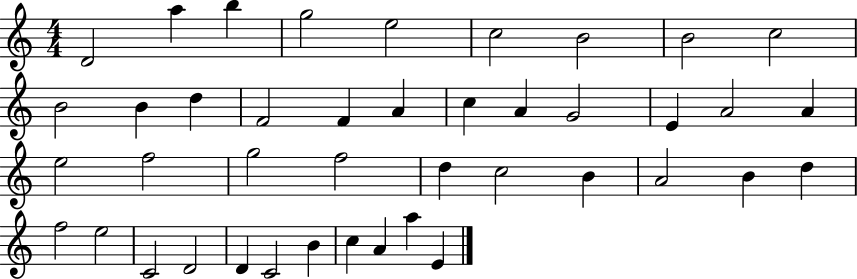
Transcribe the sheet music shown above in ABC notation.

X:1
T:
M:4/4
L:1/8
K:C
D4 a2 b2 | g4 e4 | c4 B4 | B4 c4 |
B4 B2 d2 | F4 F2 A2 | c2 A2 G4 | E2 A4 A2 |
e4 f4 | g4 f4 | d2 c4 B2 | A4 B2 d2 |
f4 e4 | C4 D4 | D2 C4 B2 | c2 A2 a2 E2 |]